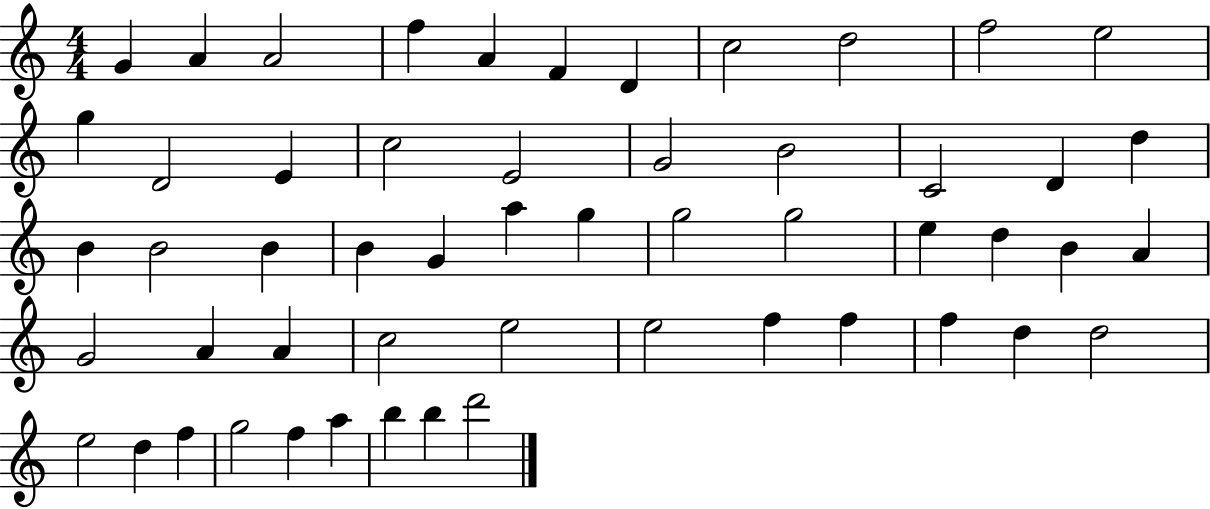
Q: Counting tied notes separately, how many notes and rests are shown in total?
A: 54